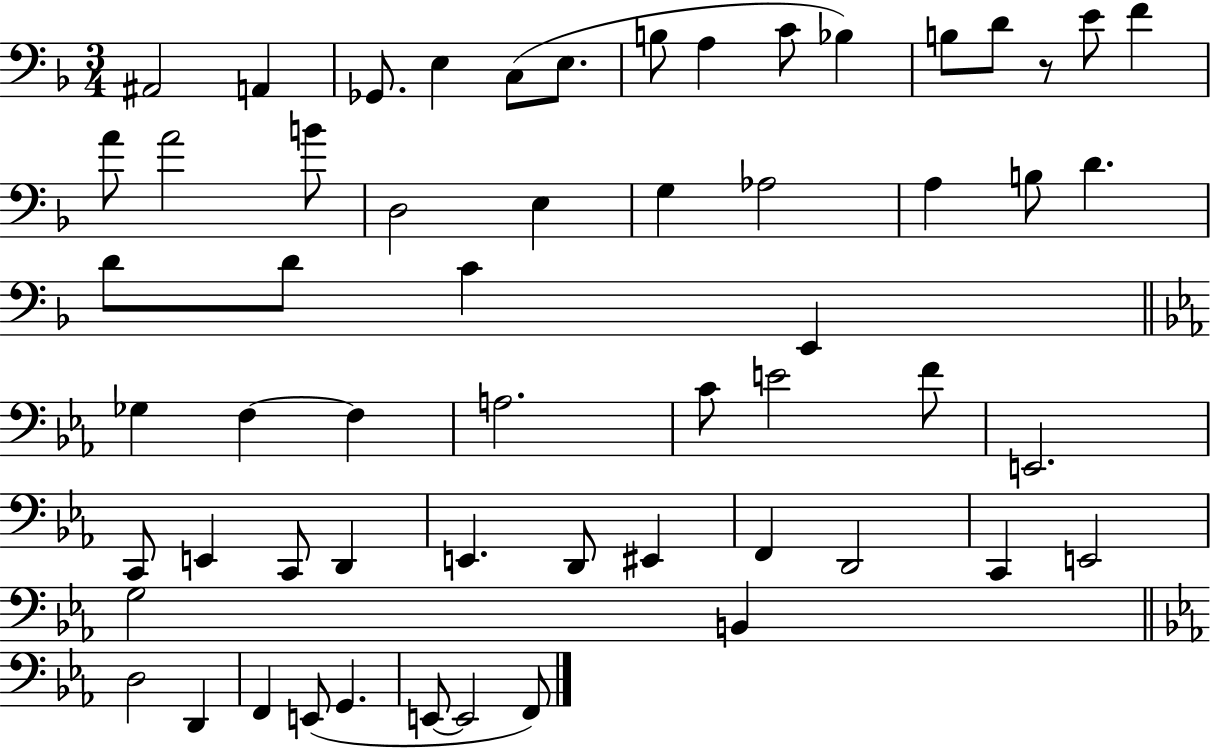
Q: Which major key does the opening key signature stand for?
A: F major